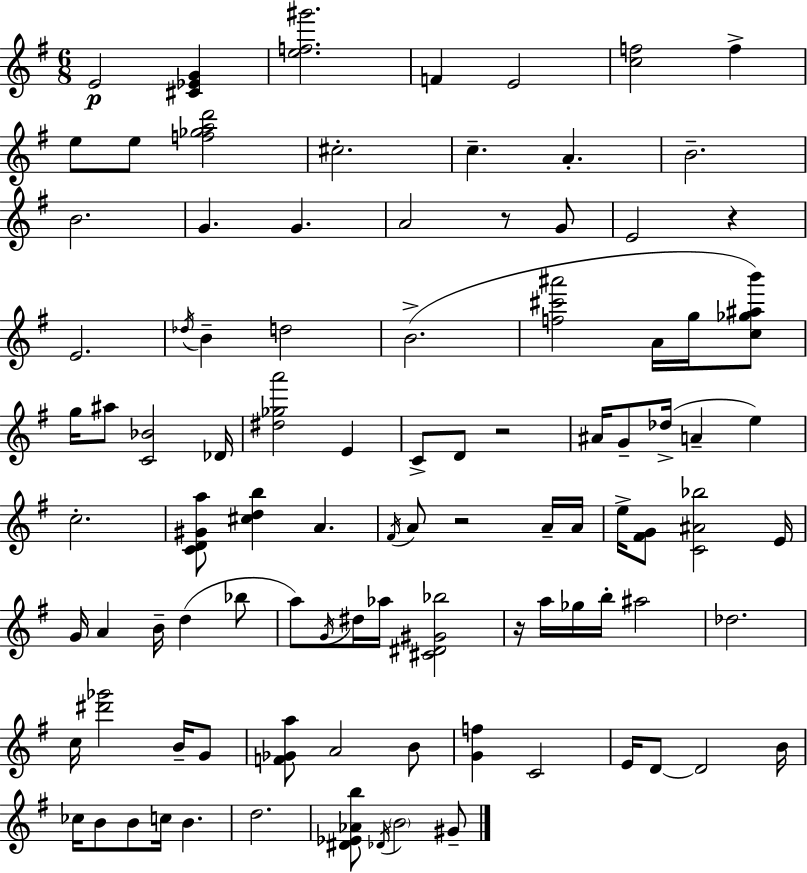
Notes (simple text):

E4/h [C#4,Eb4,G4]/q [E5,F5,G#6]/h. F4/q E4/h [C5,F5]/h F5/q E5/e E5/e [F5,Gb5,A5,D6]/h C#5/h. C5/q. A4/q. B4/h. B4/h. G4/q. G4/q. A4/h R/e G4/e E4/h R/q E4/h. {Db5/s} B4/q D5/h B4/h. [F5,C#6,A#6]/h A4/s G5/s [C5,Gb5,A#5,B6]/e G5/s A#5/e [C4,Bb4]/h Db4/s [D#5,Gb5,A6]/h E4/q C4/e D4/e R/h A#4/s G4/e Db5/s A4/q E5/q C5/h. [C4,D4,G#4,A5]/e [C#5,D5,B5]/q A4/q. {F#4/s} A4/e R/h A4/s A4/s E5/s [F#4,G4]/e [C4,A#4,Bb5]/h E4/s G4/s A4/q B4/s D5/q Bb5/e A5/e {G4/s} D#5/s Ab5/s [C#4,D#4,G#4,Bb5]/h R/s A5/s Gb5/s B5/s A#5/h Db5/h. C5/s [D#6,Gb6]/h B4/s G4/e [F4,Gb4,A5]/e A4/h B4/e [G4,F5]/q C4/h E4/s D4/e D4/h B4/s Cb5/s B4/e B4/e C5/s B4/q. D5/h. [D#4,Eb4,Ab4,B5]/e {Db4/s} B4/h G#4/e